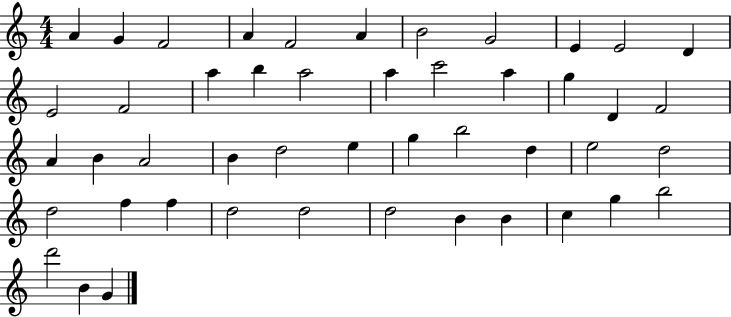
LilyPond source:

{
  \clef treble
  \numericTimeSignature
  \time 4/4
  \key c \major
  a'4 g'4 f'2 | a'4 f'2 a'4 | b'2 g'2 | e'4 e'2 d'4 | \break e'2 f'2 | a''4 b''4 a''2 | a''4 c'''2 a''4 | g''4 d'4 f'2 | \break a'4 b'4 a'2 | b'4 d''2 e''4 | g''4 b''2 d''4 | e''2 d''2 | \break d''2 f''4 f''4 | d''2 d''2 | d''2 b'4 b'4 | c''4 g''4 b''2 | \break d'''2 b'4 g'4 | \bar "|."
}